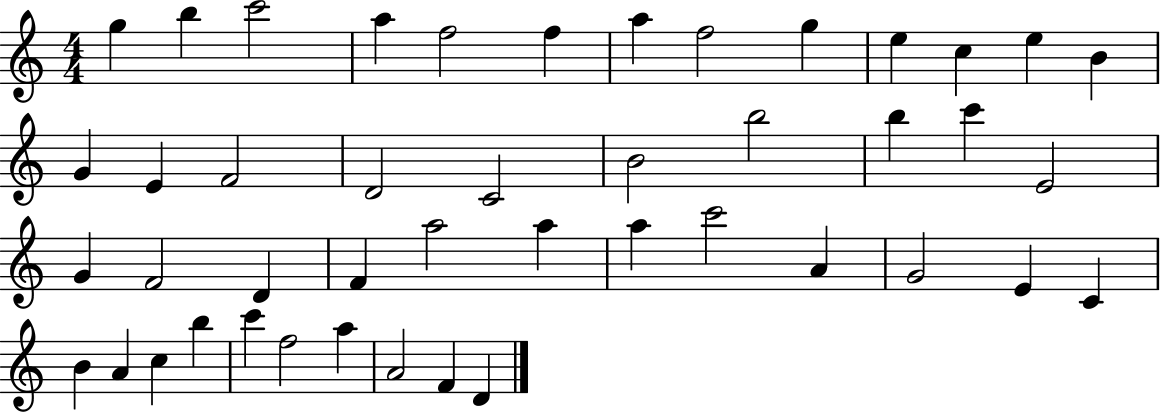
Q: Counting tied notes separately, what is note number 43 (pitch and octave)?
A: A4